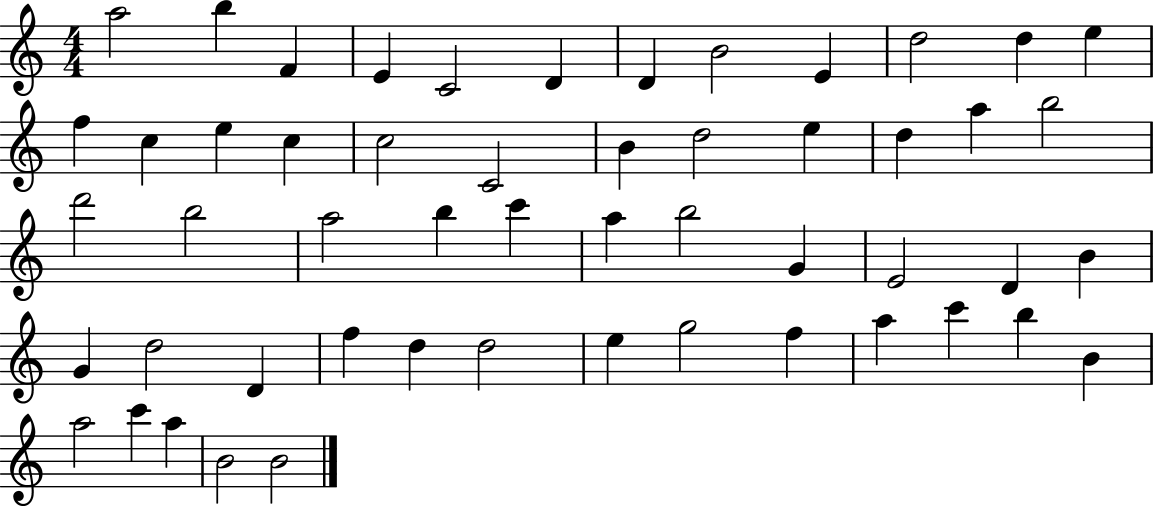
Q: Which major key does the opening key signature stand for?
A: C major